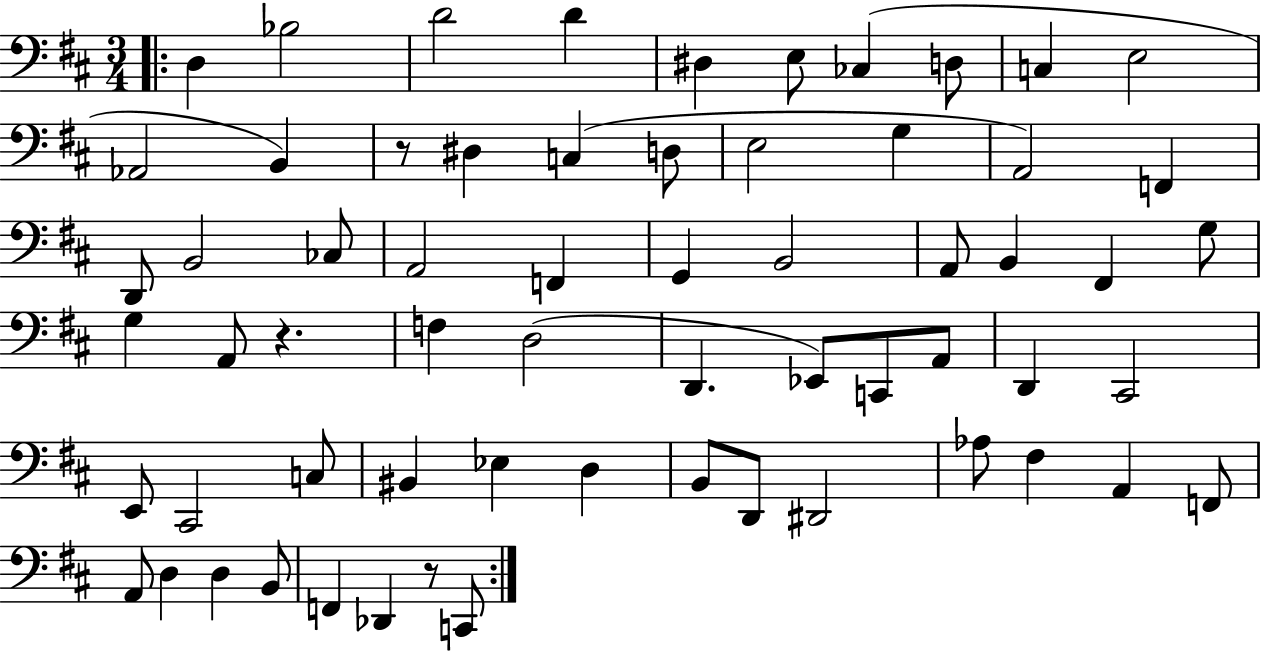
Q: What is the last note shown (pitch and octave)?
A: C2